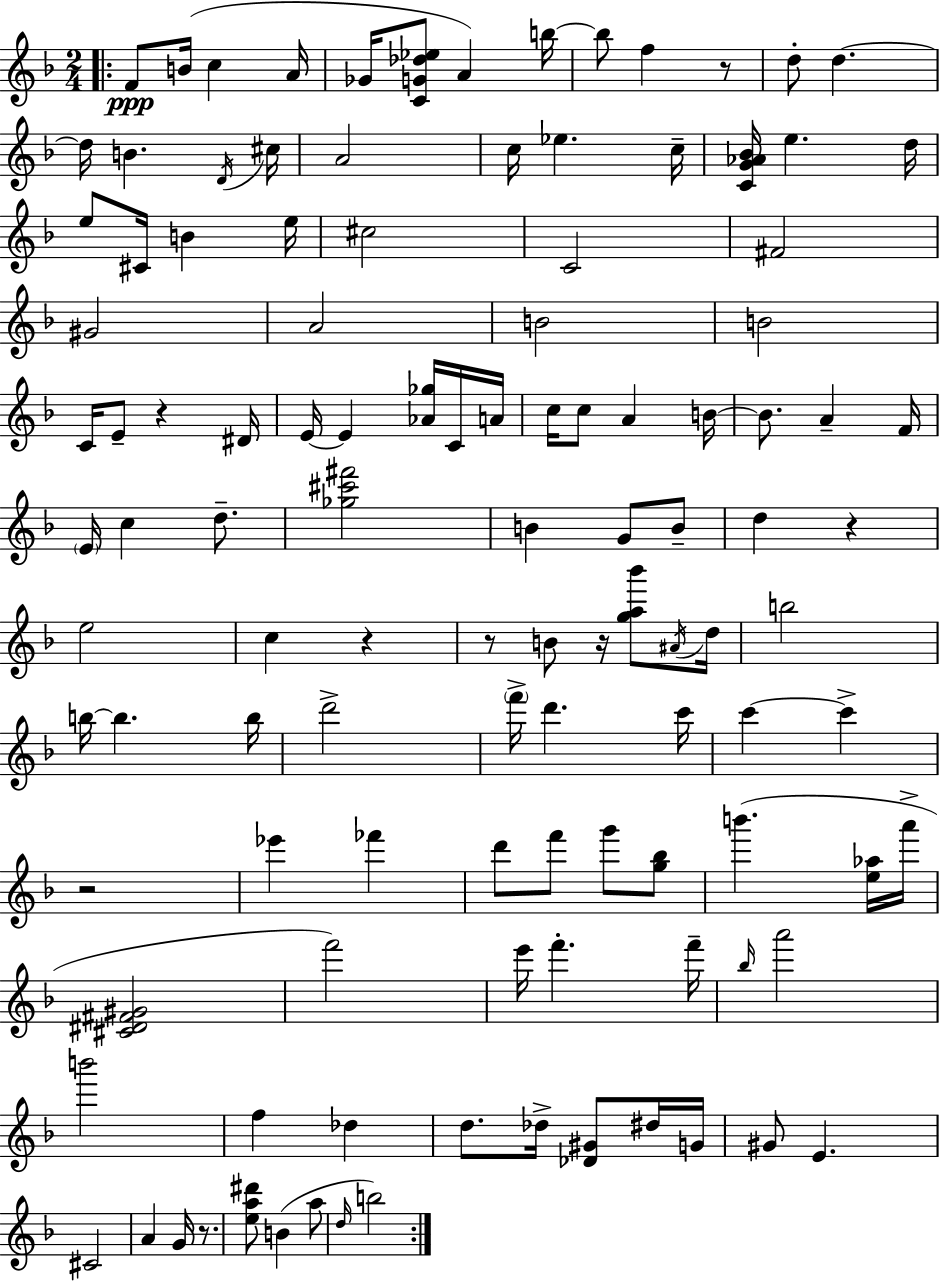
{
  \clef treble
  \numericTimeSignature
  \time 2/4
  \key f \major
  \repeat volta 2 { \bar ".|:" f'8\ppp b'16( c''4 a'16 | ges'16 <c' g' des'' ees''>8 a'4) b''16~ | b''8 f''4 r8 | d''8-. d''4.~ | \break d''16 b'4. \acciaccatura { d'16 } cis''16 | a'2 | c''16 ees''4. c''16-- | <c' g' aes' bes'>16 e''4. d''16 | \break e''8 cis'16 b'4 e''16 | cis''2 | c'2 | fis'2 | \break gis'2 | a'2 | b'2 | b'2 | \break c'16 e'8-- r4 dis'16 | e'16~ e'4 <aes' ges''>16 c'16 a'16 | c''16 c''8 a'4 b'16~ | b'8. a'4-- f'16 | \break \parenthesize e'16 c''4 d''8.-- | <ges'' cis''' fis'''>2 | b'4 g'8 b'8-- | d''4 r4 | \break e''2 | c''4 r4 | r8 b'8 r16 <g'' a'' bes'''>8 \acciaccatura { ais'16 } d''16 | b''2 | \break b''16~ b''4. b''16 | d'''2-> | \parenthesize f'''16-> d'''4. c'''16 | c'''4~ c'''4-> | \break r2 | ees'''4 fes'''4 | d'''8 f'''8 g'''8 <g'' bes''>8 | b'''4.( <e'' aes''>16 a'''16-> | \break <cis' dis' fis' gis'>2 | f'''2) | e'''16 f'''4.-. f'''16-- | \grace { bes''16 } a'''2 | \break b'''2 | f''4 des''4 | d''8. des''16-> <des' gis'>8 dis''16 g'16 | gis'8 e'4. | \break cis'2 | a'4 g'16 r8. | <e'' a'' dis'''>8 b'4( a''8 | \grace { d''16 } b''2) | \break }
}